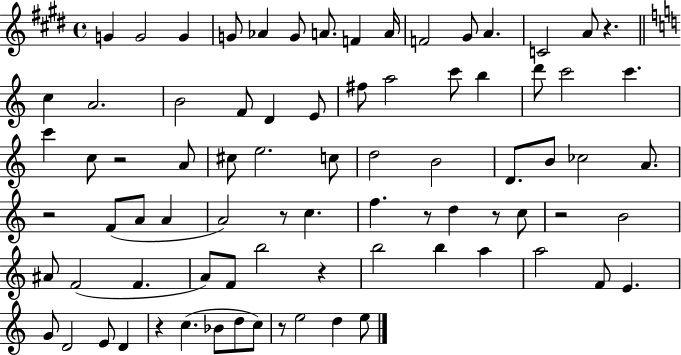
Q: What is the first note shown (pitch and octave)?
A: G4